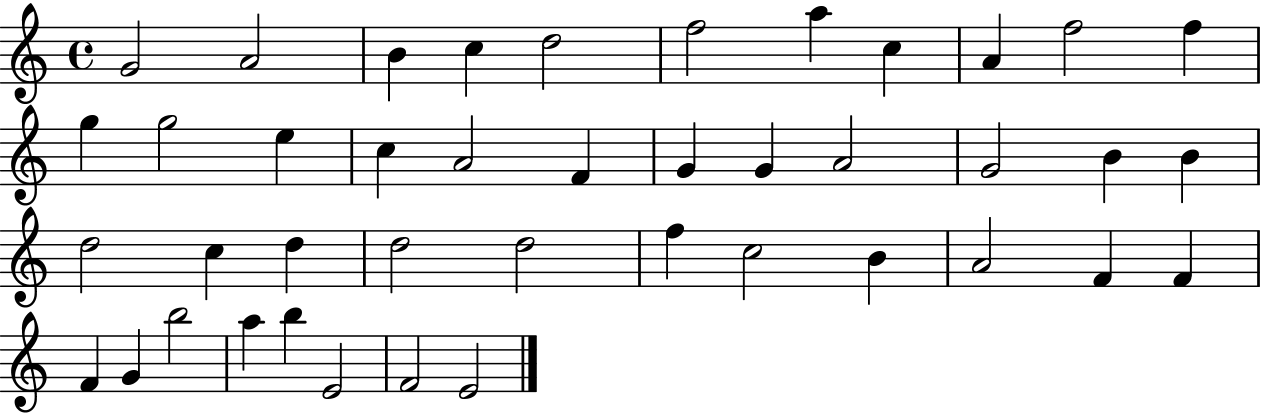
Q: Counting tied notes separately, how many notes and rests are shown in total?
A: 42